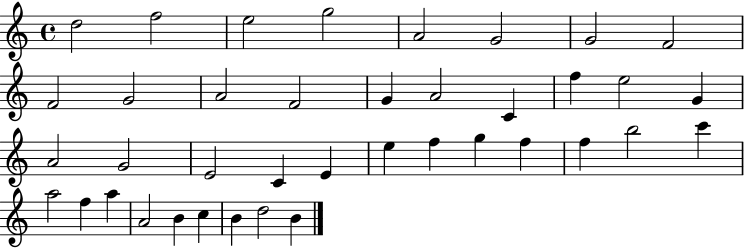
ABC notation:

X:1
T:
M:C
L:1/8
K:C
d4 f4 | e4 g4 | A4 G4 | G4 F4 |
F4 G4 | A4 F4 | G2 A4 C2 | f2 e4 G2 |
A4 G4 | E4 C2 E2 | e2 f2 g2 f2 | f2 b4 c'2 |
a4 f2 a2 | A4 B2 c2 | B2 d4 B2 |]